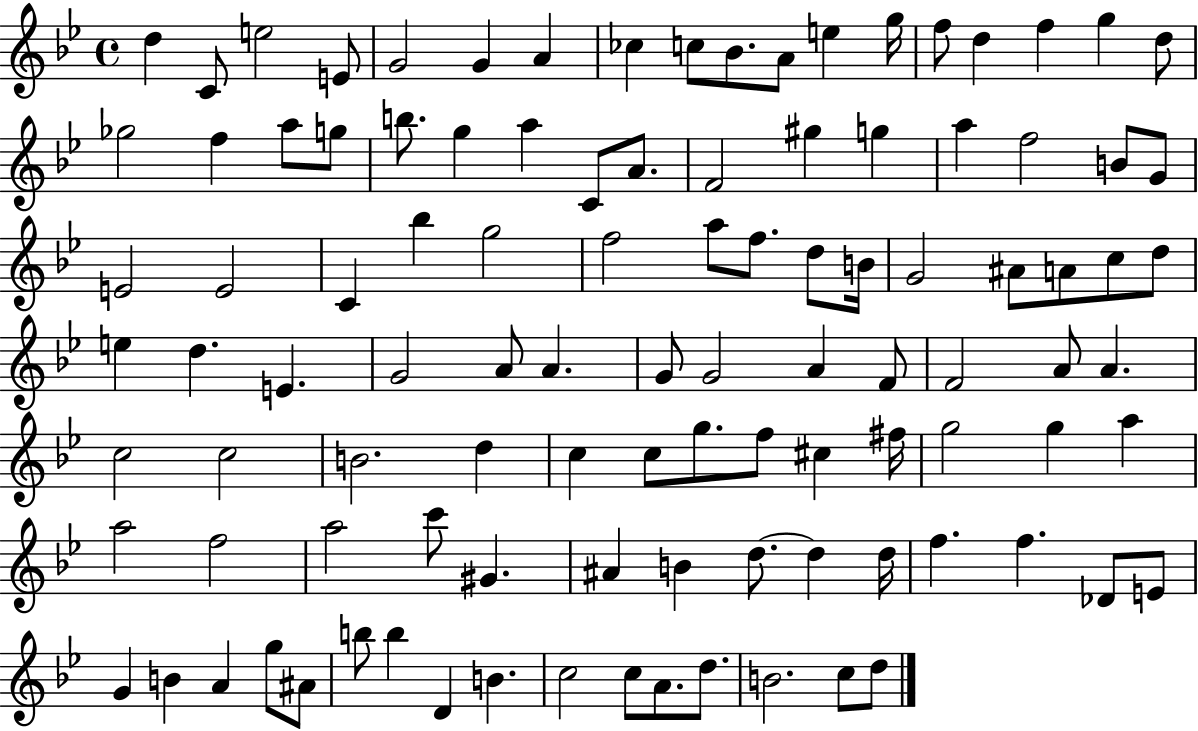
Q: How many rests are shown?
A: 0